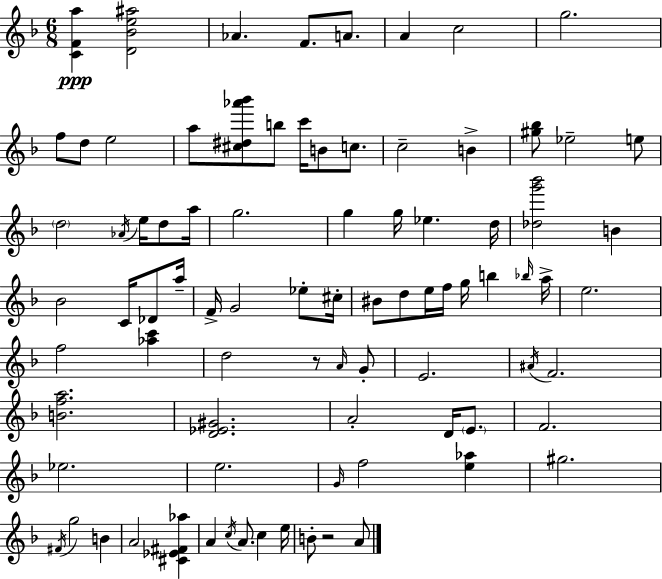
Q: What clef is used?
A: treble